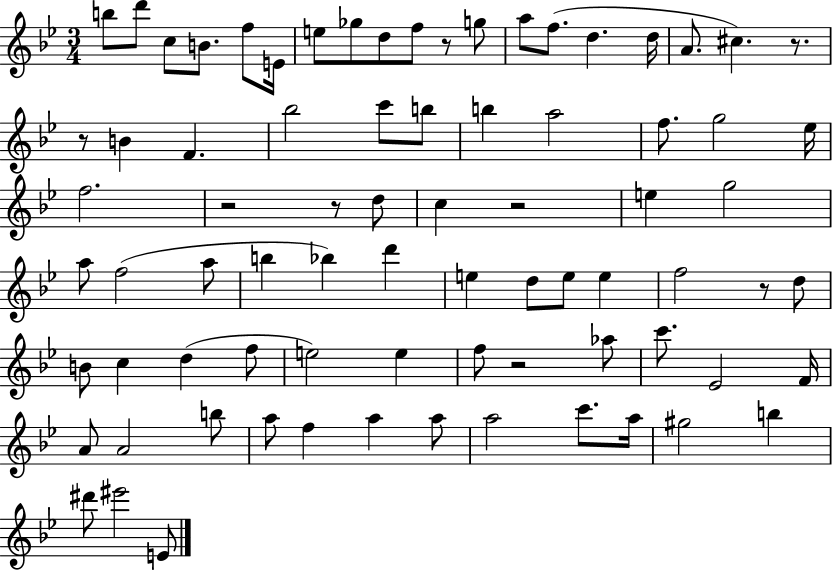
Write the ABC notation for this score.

X:1
T:
M:3/4
L:1/8
K:Bb
=b d' c =B3/2 f =E/2 | =e _g d f z =g | a (f3/2 d3 d/2 | A3/2 ^c3) z3/2 |
z =B2 F3 | b4 c' =b | =b2 a4 | f3/2 g4 e/2 |
f6 | z4 z d | c2 z4 | =e2 g4 |
a (f4 a | =b2 _b2) d'2 | =e2 d =e =e2 | f4 z d |
=B c2 (d2 f | =e4) =e2 | f z4 _a | c'3/2 E4 F/2 |
A A4 =b | a f2 a2 a | a4 c'3/2 a/2 | ^g4 =b2 |
^d' ^e'4 =E |]